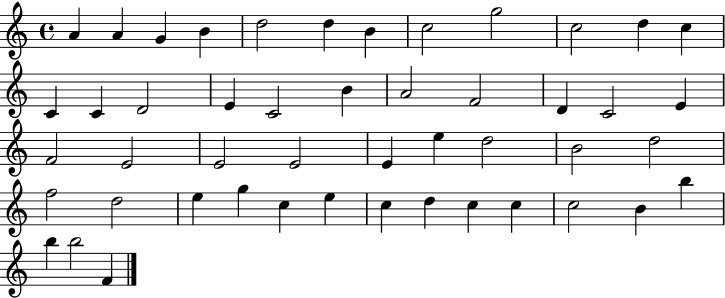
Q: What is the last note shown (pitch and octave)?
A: F4